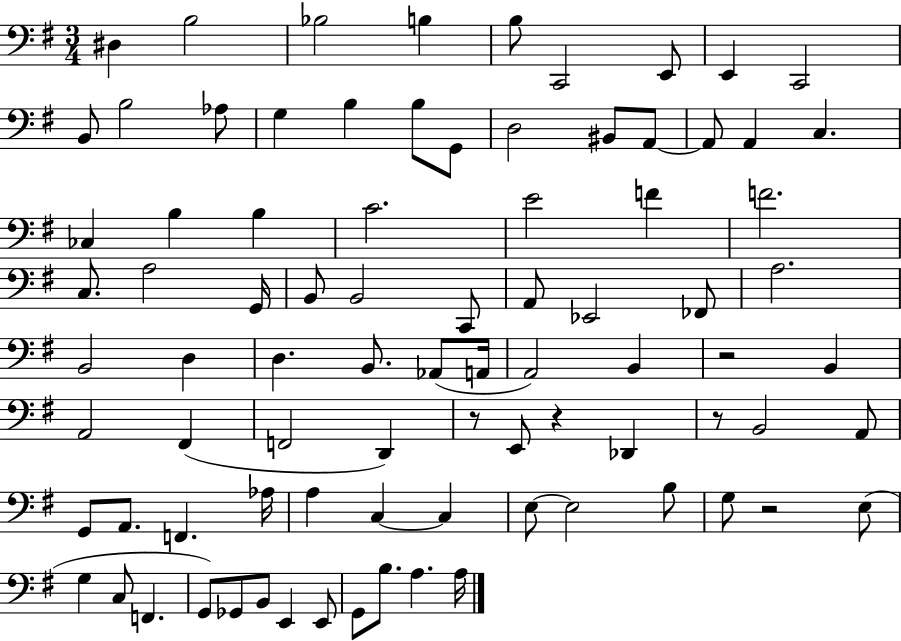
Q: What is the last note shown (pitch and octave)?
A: A3